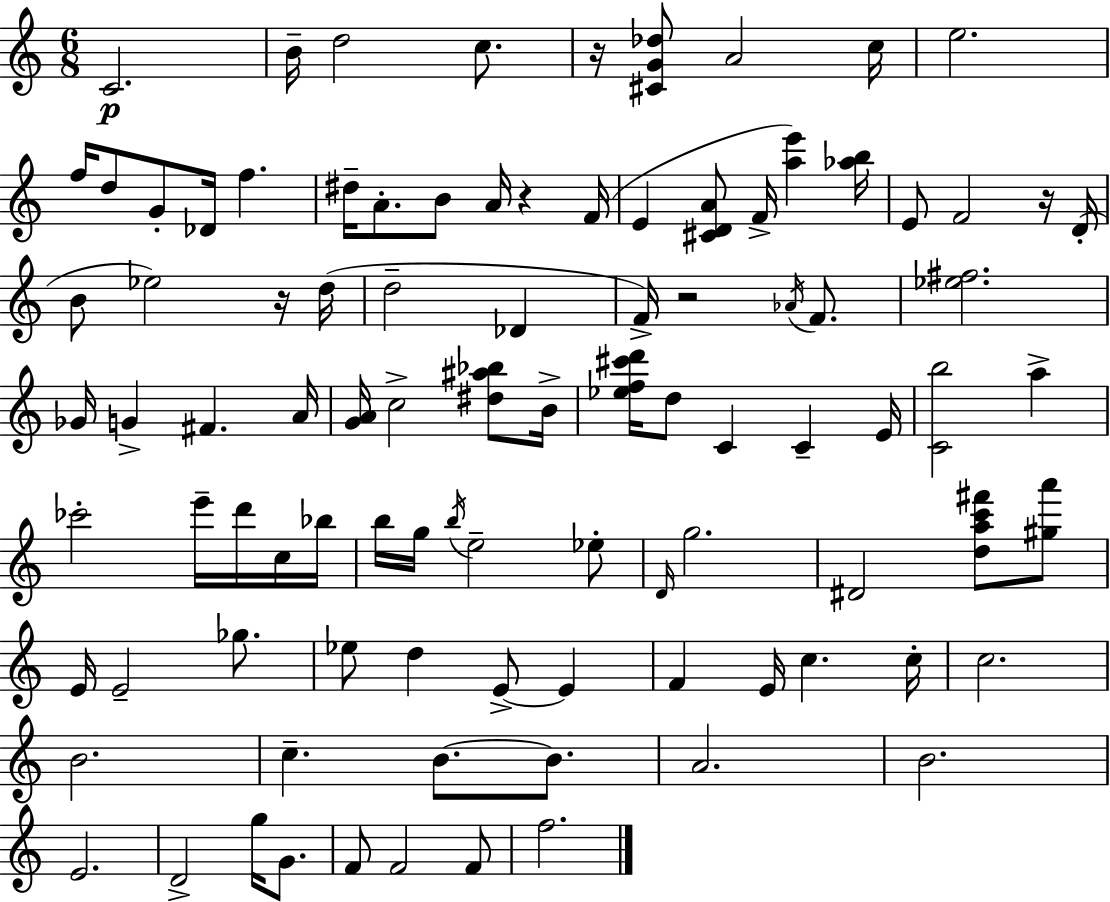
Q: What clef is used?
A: treble